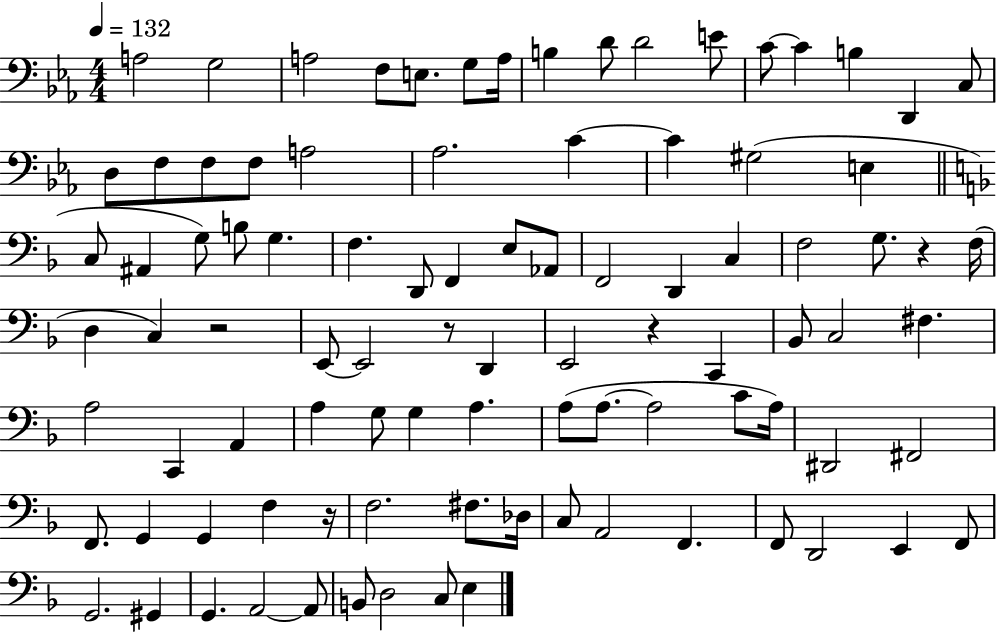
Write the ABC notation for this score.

X:1
T:
M:4/4
L:1/8
Q:1/4=132
K:Eb clef=bass
=A,4 G,4 | =A,4 F, =E,3/2 G, =A,/2 | =B,2 D D4 =E | C- C2 =B,2 D,,2 C, |
D, F, F, F, =A,4 | A,6 C2- | C2 (^G,4 =E,2 ||
K:F clef=bass
C, ^A,,2 G,) =B, G,3 | F,3 D,, F,,2 E, _A,, | F,,4 D,,2 C,2 | F,4 G,3/2 z2 (F,/2 |
D,2 C,2) z4 | E,,- E,,4 z D,,2 | E,,4 z2 C,,2 | B,, C,4 ^F,3 |
A,4 C,,2 A,,2 | A,2 G, G,2 A,3 | (A, A,3/2- A,4 C A,/2) | ^D,,4 ^F,,4 |
F,,3/2 G,,2 G,,2 F,2 z/2 | F,6 ^F,3/2 _D,/2 | C, A,,4 F,,3 | F,, D,,4 E,,2 F,, |
G,,6 ^G,,2 | G,,3 A,,4- A,, | =B,, D,4 C, E,2 |]